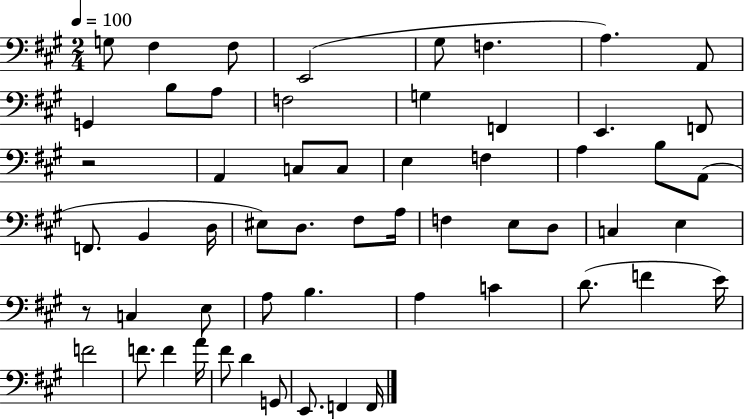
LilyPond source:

{
  \clef bass
  \numericTimeSignature
  \time 2/4
  \key a \major
  \tempo 4 = 100
  g8 fis4 fis8 | e,2( | gis8 f4. | a4.) a,8 | \break g,4 b8 a8 | f2 | g4 f,4 | e,4. f,8 | \break r2 | a,4 c8 c8 | e4 f4 | a4 b8 a,8( | \break f,8. b,4 d16 | eis8) d8. fis8 a16 | f4 e8 d8 | c4 e4 | \break r8 c4 e8 | a8 b4. | a4 c'4 | d'8.( f'4 e'16) | \break f'2 | f'8. f'4 a'16 | fis'8 d'4 g,8 | e,8. f,4 f,16 | \break \bar "|."
}